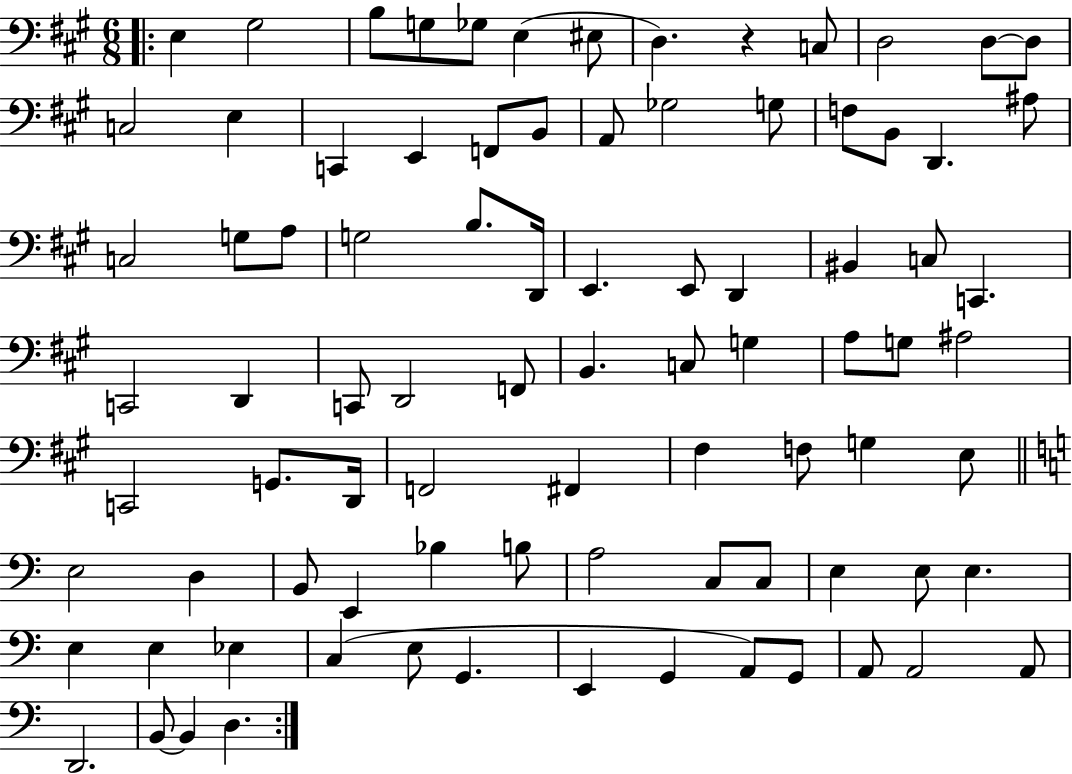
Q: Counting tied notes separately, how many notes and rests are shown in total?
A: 87